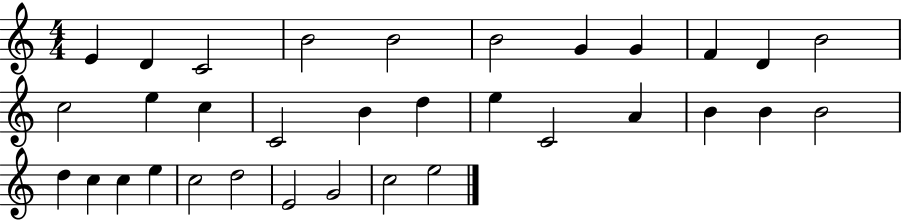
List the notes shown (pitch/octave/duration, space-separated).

E4/q D4/q C4/h B4/h B4/h B4/h G4/q G4/q F4/q D4/q B4/h C5/h E5/q C5/q C4/h B4/q D5/q E5/q C4/h A4/q B4/q B4/q B4/h D5/q C5/q C5/q E5/q C5/h D5/h E4/h G4/h C5/h E5/h